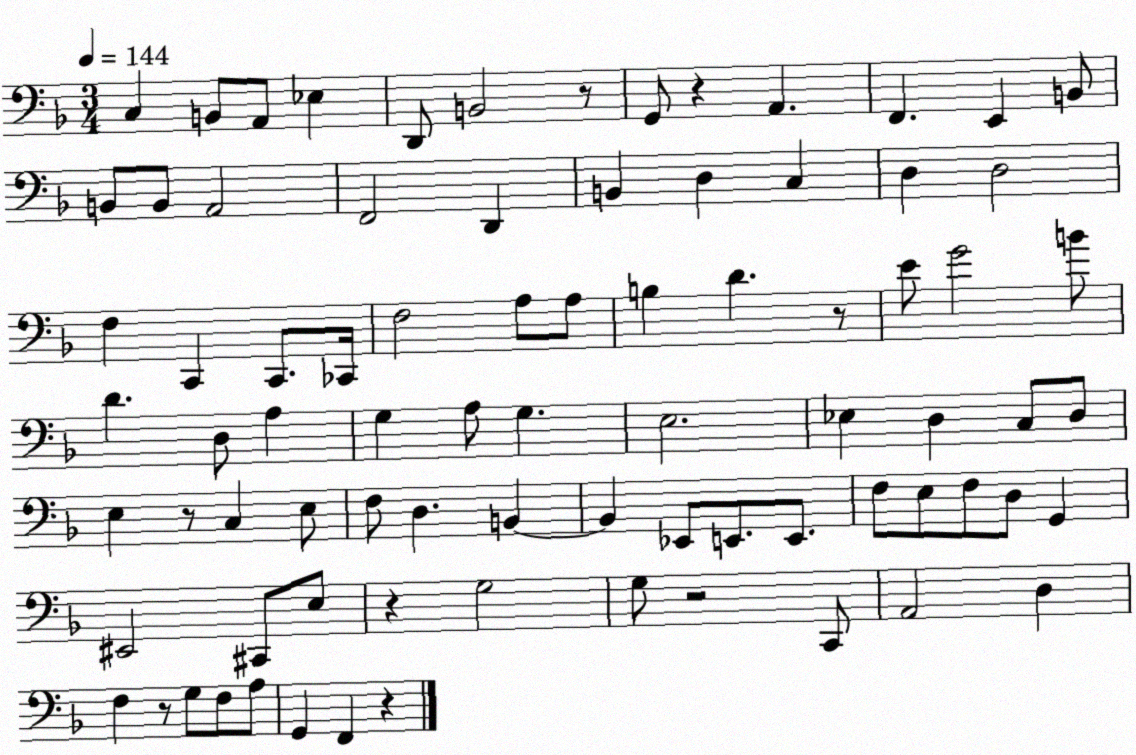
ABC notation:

X:1
T:
M:3/4
L:1/8
Q:1/4=144
K:F clef=bass
C,2 =B,, A,, _E,2 | D,, =B,,4 z | G,, z2 A,,3 | F,,3 E,,2 =B,, |
=B,, =B,, A,,4 | F,,4 D,,2 | =B,,2 D,2 C,2 | D,2 D,4 |
F,2 C,,2 C,,3/2 _C,,/2 | F,4 A, A, | =B,2 D3 z | E G4 =B |
D3 D, A,2 | G,2 A, G,3 | E,6 | _E,2 D,2 C, D, |
E,2 z C,2 E, | F, D,3 =B,,2- | =B,,2 _E,, =E,,3/2 =E,,3/2 | F, E, F, D, G,,2 |
^E,,4 ^C,, =E, | z2 G,4 | G, z4 C,, | A,,4 D,2 |
F,2 z G, F, A, | G,,2 F,,2 z2 |]